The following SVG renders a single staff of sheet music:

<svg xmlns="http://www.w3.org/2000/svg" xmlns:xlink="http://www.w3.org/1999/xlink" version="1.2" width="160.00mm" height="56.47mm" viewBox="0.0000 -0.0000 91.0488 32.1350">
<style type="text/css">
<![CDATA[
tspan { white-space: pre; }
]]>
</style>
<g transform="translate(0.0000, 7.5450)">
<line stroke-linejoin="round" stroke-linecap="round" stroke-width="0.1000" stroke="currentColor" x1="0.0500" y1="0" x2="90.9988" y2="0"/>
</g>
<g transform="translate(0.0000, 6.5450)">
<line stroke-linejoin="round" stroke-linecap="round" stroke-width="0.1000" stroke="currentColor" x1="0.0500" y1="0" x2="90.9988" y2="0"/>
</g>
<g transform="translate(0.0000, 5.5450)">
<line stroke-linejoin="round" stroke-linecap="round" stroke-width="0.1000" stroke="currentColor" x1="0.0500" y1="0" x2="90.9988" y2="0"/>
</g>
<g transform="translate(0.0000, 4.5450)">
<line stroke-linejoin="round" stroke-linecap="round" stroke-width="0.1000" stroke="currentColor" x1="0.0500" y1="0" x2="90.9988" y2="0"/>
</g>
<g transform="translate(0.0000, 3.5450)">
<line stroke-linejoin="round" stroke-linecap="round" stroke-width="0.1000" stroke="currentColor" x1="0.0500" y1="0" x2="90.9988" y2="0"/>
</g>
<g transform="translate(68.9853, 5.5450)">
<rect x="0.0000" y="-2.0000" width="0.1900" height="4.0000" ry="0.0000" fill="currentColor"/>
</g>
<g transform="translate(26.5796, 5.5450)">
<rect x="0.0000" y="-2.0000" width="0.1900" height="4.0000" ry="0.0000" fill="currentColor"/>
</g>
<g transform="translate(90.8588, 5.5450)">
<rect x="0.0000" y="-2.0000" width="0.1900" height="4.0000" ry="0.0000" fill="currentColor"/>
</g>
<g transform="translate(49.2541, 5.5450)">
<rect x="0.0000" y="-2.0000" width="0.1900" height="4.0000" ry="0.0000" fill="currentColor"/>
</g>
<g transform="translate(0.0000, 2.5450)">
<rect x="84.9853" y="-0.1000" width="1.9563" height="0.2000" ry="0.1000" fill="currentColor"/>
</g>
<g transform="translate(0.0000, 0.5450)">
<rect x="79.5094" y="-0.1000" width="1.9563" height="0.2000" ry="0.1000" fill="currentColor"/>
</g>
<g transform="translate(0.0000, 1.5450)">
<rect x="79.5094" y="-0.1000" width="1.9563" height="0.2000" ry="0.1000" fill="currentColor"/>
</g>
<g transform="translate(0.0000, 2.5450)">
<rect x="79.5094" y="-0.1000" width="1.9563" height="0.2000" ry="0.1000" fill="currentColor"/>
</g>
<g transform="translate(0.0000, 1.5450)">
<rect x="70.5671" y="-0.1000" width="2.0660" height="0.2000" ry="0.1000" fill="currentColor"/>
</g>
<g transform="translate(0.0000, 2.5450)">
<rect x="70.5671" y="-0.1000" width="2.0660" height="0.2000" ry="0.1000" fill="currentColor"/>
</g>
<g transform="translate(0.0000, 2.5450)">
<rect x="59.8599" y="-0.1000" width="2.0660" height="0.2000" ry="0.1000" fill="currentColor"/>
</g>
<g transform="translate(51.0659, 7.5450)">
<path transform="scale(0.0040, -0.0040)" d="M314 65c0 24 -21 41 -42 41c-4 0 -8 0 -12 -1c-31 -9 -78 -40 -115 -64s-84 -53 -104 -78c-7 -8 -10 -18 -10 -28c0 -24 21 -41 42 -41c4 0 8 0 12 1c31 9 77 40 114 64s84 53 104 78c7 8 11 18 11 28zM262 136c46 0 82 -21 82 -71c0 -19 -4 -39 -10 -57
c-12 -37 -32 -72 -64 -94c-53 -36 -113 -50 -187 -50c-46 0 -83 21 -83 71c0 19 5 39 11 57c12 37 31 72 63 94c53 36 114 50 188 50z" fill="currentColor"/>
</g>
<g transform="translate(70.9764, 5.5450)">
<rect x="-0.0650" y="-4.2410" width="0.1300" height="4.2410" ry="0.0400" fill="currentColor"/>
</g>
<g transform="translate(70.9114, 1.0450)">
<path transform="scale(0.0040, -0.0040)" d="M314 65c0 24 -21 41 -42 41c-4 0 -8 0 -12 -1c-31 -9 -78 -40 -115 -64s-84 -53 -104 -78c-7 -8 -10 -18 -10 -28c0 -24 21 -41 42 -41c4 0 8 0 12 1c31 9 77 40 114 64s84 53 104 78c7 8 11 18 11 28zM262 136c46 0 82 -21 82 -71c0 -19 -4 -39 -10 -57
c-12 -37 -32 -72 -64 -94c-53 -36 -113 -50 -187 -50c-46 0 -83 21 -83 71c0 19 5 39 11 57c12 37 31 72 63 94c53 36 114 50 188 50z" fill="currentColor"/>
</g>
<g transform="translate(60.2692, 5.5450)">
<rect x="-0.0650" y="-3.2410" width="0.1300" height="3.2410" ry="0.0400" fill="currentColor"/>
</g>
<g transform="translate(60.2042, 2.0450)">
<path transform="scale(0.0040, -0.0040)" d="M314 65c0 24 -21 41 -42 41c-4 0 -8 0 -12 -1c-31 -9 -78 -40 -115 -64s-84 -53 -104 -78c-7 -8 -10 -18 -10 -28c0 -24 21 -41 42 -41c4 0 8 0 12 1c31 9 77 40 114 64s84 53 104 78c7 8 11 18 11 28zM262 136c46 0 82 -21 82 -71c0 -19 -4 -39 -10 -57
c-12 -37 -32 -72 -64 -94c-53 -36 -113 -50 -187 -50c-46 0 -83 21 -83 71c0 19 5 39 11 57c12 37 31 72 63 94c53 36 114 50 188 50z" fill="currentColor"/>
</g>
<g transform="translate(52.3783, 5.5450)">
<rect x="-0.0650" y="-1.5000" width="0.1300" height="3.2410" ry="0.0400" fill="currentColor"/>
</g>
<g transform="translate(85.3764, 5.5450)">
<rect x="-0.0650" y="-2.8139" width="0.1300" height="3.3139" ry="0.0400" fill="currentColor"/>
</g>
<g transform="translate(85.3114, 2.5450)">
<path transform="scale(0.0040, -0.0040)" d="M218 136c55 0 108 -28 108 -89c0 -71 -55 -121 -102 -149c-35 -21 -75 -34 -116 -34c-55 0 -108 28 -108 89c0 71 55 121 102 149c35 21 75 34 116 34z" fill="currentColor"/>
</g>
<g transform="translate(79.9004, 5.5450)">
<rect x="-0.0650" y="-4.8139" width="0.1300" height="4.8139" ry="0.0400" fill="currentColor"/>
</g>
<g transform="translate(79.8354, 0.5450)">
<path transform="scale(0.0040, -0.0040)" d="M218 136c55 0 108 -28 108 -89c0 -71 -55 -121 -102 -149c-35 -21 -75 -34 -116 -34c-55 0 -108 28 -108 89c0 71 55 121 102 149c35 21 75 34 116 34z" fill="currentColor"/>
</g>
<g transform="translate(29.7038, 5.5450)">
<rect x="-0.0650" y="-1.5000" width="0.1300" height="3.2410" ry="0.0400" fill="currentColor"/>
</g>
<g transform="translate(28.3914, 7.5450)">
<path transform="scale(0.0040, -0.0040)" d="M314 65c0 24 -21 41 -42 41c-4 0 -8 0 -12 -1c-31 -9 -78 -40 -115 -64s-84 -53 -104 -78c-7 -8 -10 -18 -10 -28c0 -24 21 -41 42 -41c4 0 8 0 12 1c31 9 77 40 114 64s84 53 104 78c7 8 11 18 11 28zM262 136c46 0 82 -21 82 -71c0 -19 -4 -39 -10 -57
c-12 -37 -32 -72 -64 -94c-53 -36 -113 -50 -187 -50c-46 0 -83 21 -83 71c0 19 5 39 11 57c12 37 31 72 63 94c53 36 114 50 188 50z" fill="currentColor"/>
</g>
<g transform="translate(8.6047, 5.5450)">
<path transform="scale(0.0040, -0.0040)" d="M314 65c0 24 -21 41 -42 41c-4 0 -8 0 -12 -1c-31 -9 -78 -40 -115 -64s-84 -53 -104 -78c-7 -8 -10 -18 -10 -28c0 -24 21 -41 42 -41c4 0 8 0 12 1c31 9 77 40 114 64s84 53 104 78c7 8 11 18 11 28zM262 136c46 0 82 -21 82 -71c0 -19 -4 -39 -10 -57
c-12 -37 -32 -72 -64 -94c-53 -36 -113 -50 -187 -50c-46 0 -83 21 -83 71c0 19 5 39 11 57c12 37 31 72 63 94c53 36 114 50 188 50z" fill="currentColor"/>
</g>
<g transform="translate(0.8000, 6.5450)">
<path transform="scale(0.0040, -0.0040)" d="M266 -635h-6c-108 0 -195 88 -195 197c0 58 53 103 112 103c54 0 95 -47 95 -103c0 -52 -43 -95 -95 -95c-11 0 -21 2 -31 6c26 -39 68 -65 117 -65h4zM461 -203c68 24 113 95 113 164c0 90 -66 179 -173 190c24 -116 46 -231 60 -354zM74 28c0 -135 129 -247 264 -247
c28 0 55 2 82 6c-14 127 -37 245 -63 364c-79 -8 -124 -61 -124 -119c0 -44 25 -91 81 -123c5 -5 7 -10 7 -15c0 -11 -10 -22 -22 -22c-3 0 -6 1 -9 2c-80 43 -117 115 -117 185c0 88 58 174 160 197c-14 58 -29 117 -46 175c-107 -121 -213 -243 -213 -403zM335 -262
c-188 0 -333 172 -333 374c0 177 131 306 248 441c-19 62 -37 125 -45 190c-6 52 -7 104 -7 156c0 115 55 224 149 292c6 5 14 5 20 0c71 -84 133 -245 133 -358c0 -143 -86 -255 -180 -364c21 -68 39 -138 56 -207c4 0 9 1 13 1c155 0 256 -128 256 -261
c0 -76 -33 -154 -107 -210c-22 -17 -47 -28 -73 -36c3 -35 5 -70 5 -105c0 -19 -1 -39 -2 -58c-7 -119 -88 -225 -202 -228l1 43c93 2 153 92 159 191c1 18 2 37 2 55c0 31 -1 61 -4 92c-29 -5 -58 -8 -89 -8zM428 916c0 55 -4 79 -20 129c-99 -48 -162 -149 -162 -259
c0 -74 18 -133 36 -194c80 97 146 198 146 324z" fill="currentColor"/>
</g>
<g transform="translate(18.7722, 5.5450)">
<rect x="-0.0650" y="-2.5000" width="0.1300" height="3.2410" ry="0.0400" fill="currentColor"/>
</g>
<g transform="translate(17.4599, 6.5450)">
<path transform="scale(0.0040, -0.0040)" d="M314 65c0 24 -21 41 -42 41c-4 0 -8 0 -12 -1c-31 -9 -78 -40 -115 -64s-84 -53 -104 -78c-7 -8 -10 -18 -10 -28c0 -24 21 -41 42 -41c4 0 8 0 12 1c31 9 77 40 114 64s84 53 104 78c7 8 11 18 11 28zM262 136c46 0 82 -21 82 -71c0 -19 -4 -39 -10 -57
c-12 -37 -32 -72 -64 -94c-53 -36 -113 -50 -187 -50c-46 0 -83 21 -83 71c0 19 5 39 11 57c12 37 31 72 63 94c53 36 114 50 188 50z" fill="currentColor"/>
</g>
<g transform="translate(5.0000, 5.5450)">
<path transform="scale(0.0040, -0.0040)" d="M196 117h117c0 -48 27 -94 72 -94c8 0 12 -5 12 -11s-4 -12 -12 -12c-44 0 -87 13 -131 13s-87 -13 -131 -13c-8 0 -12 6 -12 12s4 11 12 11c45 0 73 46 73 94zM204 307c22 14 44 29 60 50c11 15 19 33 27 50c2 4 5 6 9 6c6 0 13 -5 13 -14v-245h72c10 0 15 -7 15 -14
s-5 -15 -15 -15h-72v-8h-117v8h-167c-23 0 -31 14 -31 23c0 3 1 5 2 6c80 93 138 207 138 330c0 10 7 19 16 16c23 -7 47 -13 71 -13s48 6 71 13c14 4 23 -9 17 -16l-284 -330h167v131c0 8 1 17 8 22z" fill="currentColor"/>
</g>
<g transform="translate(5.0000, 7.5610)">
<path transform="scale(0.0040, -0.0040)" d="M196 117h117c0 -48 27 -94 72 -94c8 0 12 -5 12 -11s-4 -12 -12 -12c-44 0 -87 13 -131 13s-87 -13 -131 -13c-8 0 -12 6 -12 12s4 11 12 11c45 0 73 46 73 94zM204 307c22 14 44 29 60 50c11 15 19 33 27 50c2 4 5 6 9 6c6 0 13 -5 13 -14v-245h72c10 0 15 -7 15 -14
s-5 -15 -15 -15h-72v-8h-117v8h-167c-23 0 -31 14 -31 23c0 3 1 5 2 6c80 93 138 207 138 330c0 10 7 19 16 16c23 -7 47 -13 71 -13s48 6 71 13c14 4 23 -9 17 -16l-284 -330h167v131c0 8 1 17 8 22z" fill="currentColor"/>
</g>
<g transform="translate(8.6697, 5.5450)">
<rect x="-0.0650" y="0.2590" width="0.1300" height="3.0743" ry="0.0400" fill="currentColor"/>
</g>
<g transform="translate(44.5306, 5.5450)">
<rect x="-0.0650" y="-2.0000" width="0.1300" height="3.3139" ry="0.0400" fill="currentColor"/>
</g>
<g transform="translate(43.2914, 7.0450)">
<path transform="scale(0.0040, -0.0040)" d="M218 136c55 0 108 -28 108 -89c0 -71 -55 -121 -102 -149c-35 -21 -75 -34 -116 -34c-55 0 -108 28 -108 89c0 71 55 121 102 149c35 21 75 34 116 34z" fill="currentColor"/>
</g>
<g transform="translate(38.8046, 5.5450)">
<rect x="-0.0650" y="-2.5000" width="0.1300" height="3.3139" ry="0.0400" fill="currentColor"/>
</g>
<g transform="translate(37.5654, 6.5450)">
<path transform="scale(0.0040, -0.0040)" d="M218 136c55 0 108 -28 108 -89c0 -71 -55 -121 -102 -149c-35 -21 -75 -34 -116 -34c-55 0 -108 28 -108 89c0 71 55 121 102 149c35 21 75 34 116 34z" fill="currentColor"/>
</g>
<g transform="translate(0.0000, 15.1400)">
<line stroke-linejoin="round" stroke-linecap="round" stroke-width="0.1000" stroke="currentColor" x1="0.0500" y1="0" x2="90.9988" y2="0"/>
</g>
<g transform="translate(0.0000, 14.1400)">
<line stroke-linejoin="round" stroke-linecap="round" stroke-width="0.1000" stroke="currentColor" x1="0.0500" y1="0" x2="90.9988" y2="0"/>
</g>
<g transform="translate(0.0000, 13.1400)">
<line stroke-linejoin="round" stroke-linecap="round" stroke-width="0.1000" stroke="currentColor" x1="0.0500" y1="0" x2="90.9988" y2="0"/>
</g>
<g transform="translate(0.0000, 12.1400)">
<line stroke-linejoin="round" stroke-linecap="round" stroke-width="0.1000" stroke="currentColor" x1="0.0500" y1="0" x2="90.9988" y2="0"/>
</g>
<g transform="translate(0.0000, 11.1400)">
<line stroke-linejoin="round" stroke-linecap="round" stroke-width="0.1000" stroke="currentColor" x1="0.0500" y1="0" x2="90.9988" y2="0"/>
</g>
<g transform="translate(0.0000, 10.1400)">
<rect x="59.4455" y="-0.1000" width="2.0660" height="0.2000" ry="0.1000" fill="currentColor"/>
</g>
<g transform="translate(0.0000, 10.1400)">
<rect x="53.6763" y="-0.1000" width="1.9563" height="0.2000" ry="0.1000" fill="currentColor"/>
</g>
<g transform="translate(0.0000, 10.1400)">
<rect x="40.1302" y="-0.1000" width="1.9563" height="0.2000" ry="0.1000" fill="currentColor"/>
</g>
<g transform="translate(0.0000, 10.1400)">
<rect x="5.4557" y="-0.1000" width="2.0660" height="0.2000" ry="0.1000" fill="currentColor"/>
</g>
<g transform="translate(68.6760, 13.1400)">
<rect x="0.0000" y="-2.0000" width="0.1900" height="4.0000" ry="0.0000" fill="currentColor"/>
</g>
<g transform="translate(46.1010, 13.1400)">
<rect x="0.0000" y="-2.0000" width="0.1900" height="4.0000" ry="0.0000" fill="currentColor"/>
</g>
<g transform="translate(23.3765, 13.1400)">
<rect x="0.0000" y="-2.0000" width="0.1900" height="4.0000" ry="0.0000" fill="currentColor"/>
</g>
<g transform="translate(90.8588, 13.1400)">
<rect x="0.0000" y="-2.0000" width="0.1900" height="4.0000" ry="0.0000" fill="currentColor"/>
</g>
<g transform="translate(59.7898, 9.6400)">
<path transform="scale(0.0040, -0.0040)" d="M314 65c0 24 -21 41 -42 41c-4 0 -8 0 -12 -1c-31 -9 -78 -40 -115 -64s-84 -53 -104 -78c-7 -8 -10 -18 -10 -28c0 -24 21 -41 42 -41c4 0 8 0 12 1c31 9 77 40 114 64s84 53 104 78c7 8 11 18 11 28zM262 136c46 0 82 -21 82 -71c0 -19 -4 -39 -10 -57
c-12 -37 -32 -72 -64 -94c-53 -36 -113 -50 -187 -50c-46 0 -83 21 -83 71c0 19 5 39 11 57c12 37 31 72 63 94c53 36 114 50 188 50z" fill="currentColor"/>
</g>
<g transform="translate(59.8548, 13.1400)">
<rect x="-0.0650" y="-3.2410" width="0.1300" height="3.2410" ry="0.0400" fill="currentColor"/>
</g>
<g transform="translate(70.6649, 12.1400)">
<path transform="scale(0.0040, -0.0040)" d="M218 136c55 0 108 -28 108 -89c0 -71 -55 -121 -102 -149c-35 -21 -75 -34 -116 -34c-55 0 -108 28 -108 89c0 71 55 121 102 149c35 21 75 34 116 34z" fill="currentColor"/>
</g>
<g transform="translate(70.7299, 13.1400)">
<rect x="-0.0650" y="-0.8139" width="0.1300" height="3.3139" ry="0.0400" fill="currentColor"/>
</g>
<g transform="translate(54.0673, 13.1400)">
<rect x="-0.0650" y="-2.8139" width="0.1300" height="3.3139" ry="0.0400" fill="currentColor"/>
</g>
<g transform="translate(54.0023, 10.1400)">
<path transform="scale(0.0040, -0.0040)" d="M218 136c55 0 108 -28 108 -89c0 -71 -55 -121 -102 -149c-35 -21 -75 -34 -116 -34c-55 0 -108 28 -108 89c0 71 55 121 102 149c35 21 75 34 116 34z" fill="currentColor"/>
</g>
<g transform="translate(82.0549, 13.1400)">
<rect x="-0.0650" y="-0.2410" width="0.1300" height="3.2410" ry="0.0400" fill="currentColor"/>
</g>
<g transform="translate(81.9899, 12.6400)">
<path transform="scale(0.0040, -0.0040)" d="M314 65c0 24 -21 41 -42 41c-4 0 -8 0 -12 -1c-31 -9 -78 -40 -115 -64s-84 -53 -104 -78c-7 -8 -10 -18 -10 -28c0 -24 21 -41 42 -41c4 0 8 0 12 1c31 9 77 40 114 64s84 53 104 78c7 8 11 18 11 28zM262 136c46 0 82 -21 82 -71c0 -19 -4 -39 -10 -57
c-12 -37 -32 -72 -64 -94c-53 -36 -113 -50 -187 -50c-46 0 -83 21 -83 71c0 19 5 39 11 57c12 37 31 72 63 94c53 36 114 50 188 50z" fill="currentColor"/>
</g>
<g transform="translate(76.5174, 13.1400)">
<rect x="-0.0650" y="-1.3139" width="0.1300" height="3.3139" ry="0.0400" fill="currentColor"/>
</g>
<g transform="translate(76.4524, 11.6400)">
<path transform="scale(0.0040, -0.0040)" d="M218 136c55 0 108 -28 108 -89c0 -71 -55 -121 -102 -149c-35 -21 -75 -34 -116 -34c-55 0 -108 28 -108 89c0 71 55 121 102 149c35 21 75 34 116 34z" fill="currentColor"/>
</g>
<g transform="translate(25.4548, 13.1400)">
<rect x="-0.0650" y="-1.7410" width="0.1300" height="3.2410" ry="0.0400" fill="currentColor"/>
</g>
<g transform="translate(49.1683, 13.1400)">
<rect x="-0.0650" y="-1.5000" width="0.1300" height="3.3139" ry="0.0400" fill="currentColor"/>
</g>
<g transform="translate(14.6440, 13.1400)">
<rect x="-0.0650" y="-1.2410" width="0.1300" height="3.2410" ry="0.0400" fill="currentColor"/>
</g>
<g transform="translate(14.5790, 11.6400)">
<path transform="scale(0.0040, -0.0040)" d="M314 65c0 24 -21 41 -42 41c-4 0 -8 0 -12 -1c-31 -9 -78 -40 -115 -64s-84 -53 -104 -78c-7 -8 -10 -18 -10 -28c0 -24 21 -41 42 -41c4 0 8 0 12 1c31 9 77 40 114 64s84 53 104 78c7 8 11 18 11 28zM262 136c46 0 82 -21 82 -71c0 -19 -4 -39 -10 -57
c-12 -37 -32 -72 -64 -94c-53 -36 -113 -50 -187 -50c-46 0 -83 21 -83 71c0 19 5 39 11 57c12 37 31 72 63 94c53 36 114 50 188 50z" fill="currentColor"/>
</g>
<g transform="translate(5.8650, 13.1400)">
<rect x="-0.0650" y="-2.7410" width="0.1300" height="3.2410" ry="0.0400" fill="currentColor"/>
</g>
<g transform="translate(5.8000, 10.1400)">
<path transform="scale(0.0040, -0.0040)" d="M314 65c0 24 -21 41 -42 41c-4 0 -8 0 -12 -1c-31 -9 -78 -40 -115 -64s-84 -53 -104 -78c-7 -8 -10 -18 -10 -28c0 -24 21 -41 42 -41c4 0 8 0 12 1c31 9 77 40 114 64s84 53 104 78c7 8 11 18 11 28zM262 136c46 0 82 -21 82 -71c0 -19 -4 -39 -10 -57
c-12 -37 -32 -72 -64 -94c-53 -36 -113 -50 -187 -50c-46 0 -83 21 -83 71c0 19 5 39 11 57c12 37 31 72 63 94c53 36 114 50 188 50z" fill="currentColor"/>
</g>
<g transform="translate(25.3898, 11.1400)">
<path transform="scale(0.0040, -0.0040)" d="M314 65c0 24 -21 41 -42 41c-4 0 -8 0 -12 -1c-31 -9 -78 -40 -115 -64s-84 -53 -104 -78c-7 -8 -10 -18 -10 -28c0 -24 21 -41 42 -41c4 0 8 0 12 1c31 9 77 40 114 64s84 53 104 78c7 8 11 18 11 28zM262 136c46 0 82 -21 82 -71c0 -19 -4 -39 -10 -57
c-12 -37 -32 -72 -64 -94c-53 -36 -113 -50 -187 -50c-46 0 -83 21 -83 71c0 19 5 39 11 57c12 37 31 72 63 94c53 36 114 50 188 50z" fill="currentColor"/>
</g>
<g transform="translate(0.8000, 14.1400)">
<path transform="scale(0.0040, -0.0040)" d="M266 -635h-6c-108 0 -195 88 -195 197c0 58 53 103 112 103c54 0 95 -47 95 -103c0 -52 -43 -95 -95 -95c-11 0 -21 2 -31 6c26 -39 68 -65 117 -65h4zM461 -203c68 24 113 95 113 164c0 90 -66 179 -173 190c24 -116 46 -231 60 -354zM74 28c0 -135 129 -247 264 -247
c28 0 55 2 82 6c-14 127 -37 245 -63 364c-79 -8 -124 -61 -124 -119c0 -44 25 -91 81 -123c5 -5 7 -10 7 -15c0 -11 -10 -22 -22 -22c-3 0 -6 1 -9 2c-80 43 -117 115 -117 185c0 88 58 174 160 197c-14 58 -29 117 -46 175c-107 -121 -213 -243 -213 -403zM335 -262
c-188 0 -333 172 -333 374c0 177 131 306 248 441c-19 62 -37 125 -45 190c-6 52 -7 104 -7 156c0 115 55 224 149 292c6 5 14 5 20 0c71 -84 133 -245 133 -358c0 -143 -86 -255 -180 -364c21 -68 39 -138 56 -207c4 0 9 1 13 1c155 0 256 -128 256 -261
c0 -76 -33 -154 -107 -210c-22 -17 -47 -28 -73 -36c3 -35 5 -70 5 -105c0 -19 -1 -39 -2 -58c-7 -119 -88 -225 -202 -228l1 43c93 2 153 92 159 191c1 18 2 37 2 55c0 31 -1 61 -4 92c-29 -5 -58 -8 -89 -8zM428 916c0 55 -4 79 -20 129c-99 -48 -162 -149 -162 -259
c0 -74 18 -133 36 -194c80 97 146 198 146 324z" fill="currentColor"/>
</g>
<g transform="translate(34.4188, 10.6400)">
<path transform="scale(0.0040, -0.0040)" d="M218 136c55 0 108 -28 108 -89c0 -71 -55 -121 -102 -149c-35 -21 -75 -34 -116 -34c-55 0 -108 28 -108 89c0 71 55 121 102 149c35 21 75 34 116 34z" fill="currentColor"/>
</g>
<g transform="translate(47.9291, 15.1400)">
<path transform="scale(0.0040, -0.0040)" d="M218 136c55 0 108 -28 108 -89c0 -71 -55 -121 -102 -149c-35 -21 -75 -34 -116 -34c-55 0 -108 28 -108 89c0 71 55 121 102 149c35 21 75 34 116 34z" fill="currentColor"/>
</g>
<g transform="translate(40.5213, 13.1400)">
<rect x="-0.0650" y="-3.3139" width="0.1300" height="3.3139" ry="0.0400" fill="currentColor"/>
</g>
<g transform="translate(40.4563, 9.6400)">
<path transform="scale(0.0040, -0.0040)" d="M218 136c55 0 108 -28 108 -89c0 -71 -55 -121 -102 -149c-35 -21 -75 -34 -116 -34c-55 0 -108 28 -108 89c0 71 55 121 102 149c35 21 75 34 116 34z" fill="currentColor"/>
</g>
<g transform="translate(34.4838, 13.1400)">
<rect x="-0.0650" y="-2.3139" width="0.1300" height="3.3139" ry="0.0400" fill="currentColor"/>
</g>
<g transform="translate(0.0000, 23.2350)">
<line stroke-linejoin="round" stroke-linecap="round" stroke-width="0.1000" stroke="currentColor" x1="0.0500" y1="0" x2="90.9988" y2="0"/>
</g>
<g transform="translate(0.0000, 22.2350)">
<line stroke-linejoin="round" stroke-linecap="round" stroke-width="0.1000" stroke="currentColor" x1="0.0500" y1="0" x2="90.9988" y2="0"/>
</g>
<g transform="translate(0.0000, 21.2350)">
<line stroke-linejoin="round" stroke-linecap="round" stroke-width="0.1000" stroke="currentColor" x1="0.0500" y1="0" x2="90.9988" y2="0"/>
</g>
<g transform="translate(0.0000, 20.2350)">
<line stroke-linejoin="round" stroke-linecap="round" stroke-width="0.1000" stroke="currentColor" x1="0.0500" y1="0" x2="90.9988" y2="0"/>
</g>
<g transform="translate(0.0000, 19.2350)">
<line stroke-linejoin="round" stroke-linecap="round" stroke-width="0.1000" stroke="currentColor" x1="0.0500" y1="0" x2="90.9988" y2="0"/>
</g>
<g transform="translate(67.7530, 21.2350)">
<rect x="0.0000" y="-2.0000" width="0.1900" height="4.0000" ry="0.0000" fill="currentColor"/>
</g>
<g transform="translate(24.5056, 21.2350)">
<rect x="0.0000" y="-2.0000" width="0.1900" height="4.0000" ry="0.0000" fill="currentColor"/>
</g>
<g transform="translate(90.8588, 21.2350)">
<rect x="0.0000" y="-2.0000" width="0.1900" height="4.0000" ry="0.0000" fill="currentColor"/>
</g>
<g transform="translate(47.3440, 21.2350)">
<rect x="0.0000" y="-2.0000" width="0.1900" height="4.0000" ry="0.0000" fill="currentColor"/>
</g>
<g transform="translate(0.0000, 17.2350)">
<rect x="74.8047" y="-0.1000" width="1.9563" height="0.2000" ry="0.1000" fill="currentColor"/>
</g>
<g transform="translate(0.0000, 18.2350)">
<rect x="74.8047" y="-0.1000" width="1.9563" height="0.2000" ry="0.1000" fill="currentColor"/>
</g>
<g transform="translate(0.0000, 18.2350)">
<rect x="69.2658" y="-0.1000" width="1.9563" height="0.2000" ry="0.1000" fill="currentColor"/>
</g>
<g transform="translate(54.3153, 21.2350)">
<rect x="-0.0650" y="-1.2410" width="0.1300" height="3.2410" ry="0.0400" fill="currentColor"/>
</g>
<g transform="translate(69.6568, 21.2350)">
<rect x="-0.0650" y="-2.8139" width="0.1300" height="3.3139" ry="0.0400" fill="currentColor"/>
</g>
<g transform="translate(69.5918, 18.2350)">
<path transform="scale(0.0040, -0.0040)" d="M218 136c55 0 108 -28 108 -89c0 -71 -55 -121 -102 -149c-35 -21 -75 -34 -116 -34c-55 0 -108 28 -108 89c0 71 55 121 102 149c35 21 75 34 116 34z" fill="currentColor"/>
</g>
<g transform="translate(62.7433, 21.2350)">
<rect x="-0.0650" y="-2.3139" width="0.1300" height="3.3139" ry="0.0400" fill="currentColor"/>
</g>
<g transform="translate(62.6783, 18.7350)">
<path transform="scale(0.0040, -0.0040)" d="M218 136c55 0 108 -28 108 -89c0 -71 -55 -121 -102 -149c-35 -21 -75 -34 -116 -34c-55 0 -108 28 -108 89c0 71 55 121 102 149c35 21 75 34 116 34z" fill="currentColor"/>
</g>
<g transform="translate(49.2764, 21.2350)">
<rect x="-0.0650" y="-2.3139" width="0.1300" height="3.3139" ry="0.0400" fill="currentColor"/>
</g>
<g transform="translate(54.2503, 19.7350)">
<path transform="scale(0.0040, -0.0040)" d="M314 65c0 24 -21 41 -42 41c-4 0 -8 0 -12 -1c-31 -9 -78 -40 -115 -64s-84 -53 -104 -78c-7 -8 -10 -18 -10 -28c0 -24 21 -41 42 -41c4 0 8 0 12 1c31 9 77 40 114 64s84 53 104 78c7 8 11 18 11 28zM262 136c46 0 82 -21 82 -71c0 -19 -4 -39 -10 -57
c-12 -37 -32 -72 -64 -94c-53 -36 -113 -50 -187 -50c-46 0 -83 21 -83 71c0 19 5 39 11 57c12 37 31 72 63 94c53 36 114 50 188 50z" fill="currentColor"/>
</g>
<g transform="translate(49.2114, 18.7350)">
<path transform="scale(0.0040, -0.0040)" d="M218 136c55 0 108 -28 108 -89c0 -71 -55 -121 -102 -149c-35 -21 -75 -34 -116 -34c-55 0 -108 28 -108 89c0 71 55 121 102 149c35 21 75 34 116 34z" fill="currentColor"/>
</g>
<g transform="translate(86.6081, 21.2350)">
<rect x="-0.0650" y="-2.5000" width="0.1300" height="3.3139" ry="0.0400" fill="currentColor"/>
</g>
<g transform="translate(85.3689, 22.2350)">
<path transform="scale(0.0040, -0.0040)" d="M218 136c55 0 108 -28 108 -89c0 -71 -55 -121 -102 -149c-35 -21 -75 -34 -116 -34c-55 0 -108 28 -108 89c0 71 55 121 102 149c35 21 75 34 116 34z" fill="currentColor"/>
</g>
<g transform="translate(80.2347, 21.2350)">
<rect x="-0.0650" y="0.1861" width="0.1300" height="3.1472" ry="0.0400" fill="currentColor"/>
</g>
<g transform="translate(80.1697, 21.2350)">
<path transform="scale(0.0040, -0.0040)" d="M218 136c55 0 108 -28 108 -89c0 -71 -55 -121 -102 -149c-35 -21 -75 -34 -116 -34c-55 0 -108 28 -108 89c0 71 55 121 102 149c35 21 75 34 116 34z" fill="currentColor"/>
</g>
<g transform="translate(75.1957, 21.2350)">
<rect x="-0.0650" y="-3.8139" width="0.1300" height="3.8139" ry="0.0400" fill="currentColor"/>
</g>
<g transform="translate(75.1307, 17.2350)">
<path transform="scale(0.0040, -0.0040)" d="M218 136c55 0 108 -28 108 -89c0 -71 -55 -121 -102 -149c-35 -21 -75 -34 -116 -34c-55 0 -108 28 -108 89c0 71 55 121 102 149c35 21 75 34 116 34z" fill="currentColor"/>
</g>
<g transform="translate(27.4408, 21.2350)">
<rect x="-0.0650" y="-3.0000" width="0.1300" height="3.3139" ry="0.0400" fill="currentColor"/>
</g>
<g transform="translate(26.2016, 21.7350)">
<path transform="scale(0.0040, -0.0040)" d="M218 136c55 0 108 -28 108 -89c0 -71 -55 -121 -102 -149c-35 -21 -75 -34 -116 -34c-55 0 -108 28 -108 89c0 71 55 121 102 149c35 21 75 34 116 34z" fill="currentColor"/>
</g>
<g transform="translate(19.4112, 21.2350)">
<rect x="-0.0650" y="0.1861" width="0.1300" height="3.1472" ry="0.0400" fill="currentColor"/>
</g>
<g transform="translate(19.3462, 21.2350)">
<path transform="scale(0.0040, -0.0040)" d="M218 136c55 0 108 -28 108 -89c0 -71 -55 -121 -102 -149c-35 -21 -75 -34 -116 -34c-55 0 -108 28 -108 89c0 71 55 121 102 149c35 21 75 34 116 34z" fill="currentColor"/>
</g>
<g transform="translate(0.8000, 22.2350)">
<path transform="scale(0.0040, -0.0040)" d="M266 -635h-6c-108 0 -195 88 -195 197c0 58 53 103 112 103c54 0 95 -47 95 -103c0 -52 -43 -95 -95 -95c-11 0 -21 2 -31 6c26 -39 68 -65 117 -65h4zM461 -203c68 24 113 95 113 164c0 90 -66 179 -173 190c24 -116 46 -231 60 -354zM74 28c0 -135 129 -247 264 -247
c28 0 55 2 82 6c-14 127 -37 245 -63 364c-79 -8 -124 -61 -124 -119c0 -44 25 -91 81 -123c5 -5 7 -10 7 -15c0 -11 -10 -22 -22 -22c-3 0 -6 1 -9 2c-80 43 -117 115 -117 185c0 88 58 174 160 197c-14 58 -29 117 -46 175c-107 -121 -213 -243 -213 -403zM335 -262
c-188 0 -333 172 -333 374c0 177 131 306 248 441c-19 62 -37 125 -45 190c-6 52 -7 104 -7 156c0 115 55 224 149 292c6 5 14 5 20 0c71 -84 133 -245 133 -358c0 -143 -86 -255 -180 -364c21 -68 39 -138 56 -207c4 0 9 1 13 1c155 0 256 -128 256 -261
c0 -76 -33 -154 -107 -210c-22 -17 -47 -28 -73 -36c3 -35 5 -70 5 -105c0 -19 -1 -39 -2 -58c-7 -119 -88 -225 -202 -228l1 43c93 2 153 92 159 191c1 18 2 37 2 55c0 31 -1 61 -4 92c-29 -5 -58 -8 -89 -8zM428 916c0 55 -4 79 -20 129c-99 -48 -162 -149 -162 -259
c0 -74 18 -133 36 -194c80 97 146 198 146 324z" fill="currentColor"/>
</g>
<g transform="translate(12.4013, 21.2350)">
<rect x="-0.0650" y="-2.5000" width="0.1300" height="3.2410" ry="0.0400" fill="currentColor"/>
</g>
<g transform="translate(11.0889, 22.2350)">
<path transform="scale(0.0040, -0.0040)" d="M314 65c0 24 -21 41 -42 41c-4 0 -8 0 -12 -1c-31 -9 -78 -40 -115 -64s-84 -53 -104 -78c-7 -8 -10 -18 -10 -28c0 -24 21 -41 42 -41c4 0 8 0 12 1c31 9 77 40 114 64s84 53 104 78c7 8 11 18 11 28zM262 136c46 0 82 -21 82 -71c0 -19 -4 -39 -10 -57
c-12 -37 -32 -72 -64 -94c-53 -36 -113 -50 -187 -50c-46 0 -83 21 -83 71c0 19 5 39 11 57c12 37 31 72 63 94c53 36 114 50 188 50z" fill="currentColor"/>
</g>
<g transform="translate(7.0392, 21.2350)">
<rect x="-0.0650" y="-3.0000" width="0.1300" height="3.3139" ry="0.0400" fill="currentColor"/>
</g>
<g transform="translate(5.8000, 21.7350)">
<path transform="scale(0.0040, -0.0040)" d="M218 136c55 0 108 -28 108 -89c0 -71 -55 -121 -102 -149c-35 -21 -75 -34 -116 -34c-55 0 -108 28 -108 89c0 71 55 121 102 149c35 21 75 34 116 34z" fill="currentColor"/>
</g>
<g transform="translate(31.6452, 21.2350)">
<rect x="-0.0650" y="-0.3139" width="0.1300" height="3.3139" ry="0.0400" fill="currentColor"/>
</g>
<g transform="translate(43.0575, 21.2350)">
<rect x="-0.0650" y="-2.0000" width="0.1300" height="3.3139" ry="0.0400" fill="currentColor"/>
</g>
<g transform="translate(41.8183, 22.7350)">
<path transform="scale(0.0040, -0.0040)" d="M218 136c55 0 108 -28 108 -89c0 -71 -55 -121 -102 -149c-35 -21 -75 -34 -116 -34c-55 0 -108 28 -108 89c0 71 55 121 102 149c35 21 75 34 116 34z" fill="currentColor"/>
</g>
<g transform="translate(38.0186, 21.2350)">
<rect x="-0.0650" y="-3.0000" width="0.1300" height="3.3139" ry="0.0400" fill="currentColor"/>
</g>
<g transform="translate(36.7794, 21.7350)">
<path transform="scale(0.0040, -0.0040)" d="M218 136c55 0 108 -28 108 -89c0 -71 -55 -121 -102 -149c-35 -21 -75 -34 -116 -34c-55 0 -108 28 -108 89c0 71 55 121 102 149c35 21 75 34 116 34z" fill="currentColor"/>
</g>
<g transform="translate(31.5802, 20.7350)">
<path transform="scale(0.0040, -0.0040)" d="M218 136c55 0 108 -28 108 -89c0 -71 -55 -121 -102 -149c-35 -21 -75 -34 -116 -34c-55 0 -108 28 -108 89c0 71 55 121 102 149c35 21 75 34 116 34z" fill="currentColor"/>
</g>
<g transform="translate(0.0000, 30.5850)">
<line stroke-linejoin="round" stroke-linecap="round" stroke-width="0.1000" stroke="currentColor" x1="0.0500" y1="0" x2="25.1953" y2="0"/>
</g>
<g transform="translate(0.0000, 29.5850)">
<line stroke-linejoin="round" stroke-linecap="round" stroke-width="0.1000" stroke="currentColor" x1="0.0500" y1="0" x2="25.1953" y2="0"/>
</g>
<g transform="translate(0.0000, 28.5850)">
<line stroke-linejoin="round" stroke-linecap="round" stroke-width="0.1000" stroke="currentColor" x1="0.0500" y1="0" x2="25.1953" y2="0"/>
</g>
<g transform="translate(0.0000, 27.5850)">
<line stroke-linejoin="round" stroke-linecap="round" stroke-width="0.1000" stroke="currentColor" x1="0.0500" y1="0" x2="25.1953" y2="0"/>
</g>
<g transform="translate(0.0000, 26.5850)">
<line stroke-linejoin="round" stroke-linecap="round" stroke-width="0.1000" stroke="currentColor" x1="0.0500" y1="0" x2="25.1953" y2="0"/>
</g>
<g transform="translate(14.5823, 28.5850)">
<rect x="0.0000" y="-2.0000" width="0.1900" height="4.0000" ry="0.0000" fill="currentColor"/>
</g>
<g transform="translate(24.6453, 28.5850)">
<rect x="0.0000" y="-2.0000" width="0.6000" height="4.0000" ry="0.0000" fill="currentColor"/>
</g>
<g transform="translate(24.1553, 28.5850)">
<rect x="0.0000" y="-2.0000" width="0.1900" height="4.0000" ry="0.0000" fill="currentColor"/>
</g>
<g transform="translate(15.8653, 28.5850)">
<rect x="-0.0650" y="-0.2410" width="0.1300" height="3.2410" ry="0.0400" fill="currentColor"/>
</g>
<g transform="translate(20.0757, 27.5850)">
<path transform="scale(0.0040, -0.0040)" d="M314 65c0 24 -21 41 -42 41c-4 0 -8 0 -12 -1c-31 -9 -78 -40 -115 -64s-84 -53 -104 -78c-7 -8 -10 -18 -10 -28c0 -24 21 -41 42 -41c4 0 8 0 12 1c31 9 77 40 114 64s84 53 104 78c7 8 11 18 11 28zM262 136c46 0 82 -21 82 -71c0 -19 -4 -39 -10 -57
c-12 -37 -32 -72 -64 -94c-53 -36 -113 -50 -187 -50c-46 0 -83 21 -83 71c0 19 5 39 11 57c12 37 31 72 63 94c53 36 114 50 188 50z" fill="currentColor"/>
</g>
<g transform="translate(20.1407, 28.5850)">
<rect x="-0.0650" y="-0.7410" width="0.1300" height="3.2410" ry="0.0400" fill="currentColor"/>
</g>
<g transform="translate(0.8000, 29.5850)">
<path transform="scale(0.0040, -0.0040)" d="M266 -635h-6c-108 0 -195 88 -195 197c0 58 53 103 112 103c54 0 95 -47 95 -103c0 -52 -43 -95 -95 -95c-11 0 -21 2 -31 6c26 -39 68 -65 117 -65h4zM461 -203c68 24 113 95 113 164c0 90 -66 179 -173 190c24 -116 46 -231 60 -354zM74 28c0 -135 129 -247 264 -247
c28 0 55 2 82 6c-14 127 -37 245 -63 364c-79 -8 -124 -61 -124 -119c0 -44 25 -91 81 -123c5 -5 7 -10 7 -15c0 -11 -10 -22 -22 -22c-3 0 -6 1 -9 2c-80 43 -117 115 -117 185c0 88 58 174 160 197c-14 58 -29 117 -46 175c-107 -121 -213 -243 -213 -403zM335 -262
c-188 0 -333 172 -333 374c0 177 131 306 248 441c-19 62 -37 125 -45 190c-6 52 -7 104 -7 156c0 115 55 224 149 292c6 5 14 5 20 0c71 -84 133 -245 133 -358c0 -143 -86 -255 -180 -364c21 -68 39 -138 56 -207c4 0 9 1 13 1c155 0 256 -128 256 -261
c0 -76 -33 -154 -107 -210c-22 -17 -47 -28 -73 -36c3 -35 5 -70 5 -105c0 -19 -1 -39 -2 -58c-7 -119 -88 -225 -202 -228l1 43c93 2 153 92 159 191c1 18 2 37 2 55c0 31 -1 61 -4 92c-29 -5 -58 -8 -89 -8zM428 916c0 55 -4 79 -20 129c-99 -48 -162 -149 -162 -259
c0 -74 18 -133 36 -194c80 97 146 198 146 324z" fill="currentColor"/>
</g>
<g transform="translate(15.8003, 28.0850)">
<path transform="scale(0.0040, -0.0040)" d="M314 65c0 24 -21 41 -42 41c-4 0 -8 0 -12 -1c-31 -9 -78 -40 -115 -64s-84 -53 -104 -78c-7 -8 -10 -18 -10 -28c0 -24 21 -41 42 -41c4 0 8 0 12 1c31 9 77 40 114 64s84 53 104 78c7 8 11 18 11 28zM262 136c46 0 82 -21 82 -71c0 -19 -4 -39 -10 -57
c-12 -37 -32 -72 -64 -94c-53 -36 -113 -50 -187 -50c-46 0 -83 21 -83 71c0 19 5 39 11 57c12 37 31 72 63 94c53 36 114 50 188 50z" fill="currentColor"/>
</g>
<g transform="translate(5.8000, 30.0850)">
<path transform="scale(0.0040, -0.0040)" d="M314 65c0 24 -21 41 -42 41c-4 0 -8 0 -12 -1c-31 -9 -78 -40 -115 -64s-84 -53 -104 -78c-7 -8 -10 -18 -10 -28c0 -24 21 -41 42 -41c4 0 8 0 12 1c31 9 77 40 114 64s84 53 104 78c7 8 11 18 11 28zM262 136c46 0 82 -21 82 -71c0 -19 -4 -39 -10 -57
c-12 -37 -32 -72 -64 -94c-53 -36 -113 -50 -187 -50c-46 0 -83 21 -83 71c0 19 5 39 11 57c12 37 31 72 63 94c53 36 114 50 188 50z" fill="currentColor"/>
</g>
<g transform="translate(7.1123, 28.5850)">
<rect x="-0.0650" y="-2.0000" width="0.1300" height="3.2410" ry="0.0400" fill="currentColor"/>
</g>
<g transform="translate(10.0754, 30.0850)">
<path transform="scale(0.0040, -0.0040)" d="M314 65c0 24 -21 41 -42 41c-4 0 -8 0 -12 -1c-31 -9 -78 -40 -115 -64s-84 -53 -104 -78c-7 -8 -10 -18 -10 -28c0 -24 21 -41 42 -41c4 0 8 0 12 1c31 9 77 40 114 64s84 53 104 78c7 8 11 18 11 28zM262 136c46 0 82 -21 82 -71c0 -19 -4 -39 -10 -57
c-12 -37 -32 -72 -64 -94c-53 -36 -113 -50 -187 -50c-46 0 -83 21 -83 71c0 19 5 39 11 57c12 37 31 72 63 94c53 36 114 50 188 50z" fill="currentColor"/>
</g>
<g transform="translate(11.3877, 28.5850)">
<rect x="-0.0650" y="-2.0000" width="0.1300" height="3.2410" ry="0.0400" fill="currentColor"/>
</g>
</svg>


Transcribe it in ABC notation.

X:1
T:
M:4/4
L:1/8
K:C
B4 G4 | E4 G2 F2 | E4 b4 | d'4 e'2 a2 |
a4 e4 | f4 g2 b2 | E2 a2 b4 | d2 e2 c4 |
A2 G4 B2 | A2 c2 A2 F2 | g2 e4 g2 | a2 c'2 B2 G2 |
F4 F4 | c4 d4 |]